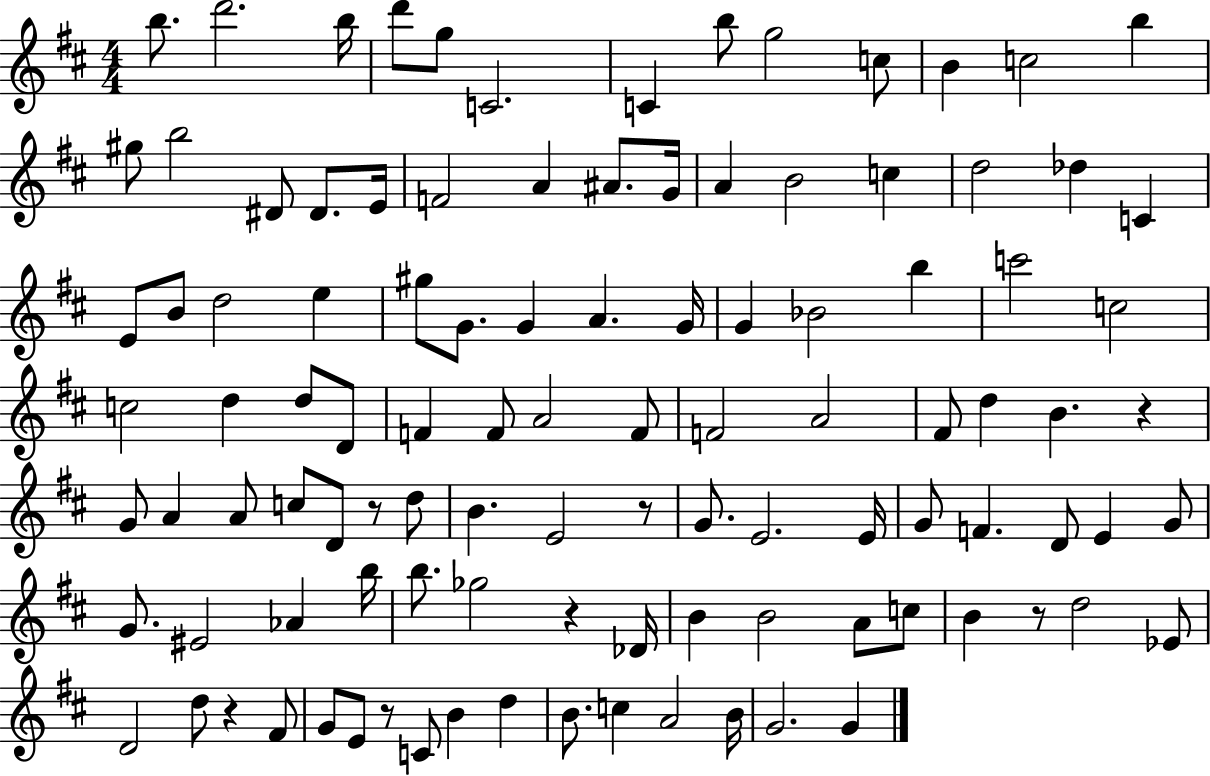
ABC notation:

X:1
T:
M:4/4
L:1/8
K:D
b3/2 d'6 b/2 | d' g =C6 | =C2 b g4 =c | B2 =c4 b2 |
^g b4 ^D ^D3/2 E/2 | =F4 A2 ^A3/2 G/2 | A2 B4 =c2 | d4 _d2 =C2 |
E B d4 e2 | ^g =G3/2 =G2 A3 =G/2 | G2 _B4 =b2 | =c'4 =c4 |
=c4 d2 d D | =F2 =F A4 =F | =F4 A4 | F d2 B3 z2 |
G A2 A =c D z d | B3 E4 z | G3/2 E6 E/2 | G =F3 D E2 G |
G3/2 ^E4 _A2 b/2 | b3/2 _g4 z2 _D/2 | B2 B4 A =c | B2 z d4 _E |
D4 d z2 F | G E z =C B2 d2 | B3/2 =c2 A4 B/2 | G6 G2 |]